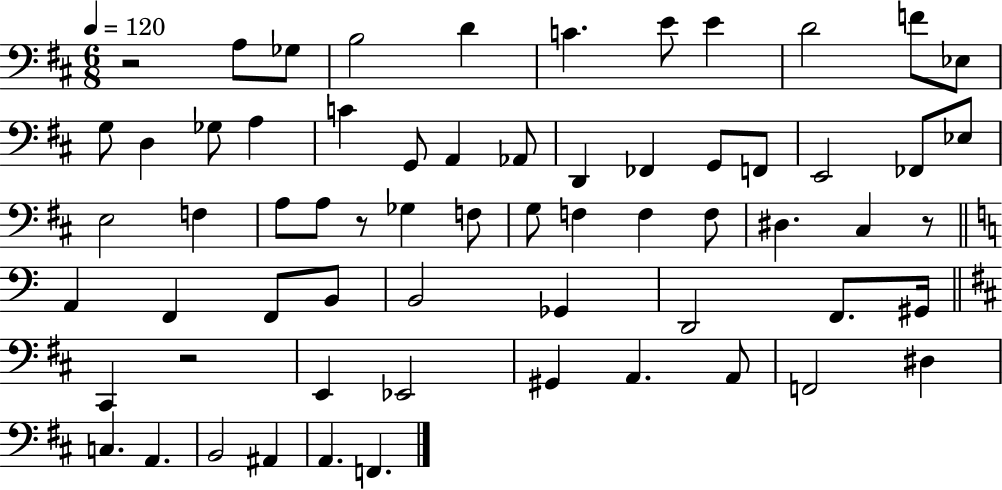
R/h A3/e Gb3/e B3/h D4/q C4/q. E4/e E4/q D4/h F4/e Eb3/e G3/e D3/q Gb3/e A3/q C4/q G2/e A2/q Ab2/e D2/q Fb2/q G2/e F2/e E2/h Fb2/e Eb3/e E3/h F3/q A3/e A3/e R/e Gb3/q F3/e G3/e F3/q F3/q F3/e D#3/q. C#3/q R/e A2/q F2/q F2/e B2/e B2/h Gb2/q D2/h F2/e. G#2/s C#2/q R/h E2/q Eb2/h G#2/q A2/q. A2/e F2/h D#3/q C3/q. A2/q. B2/h A#2/q A2/q. F2/q.